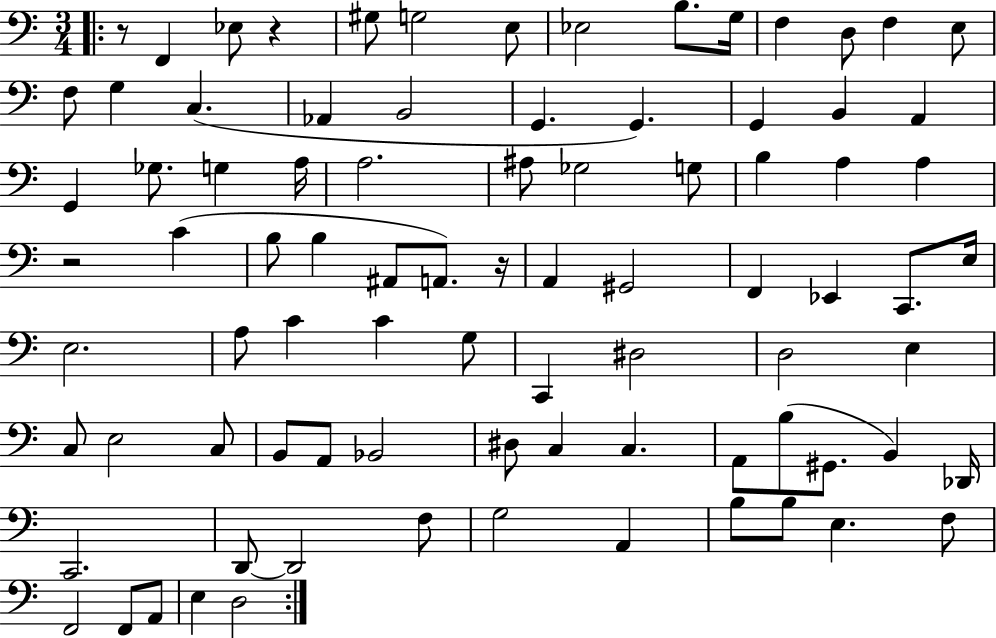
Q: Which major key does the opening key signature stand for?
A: C major